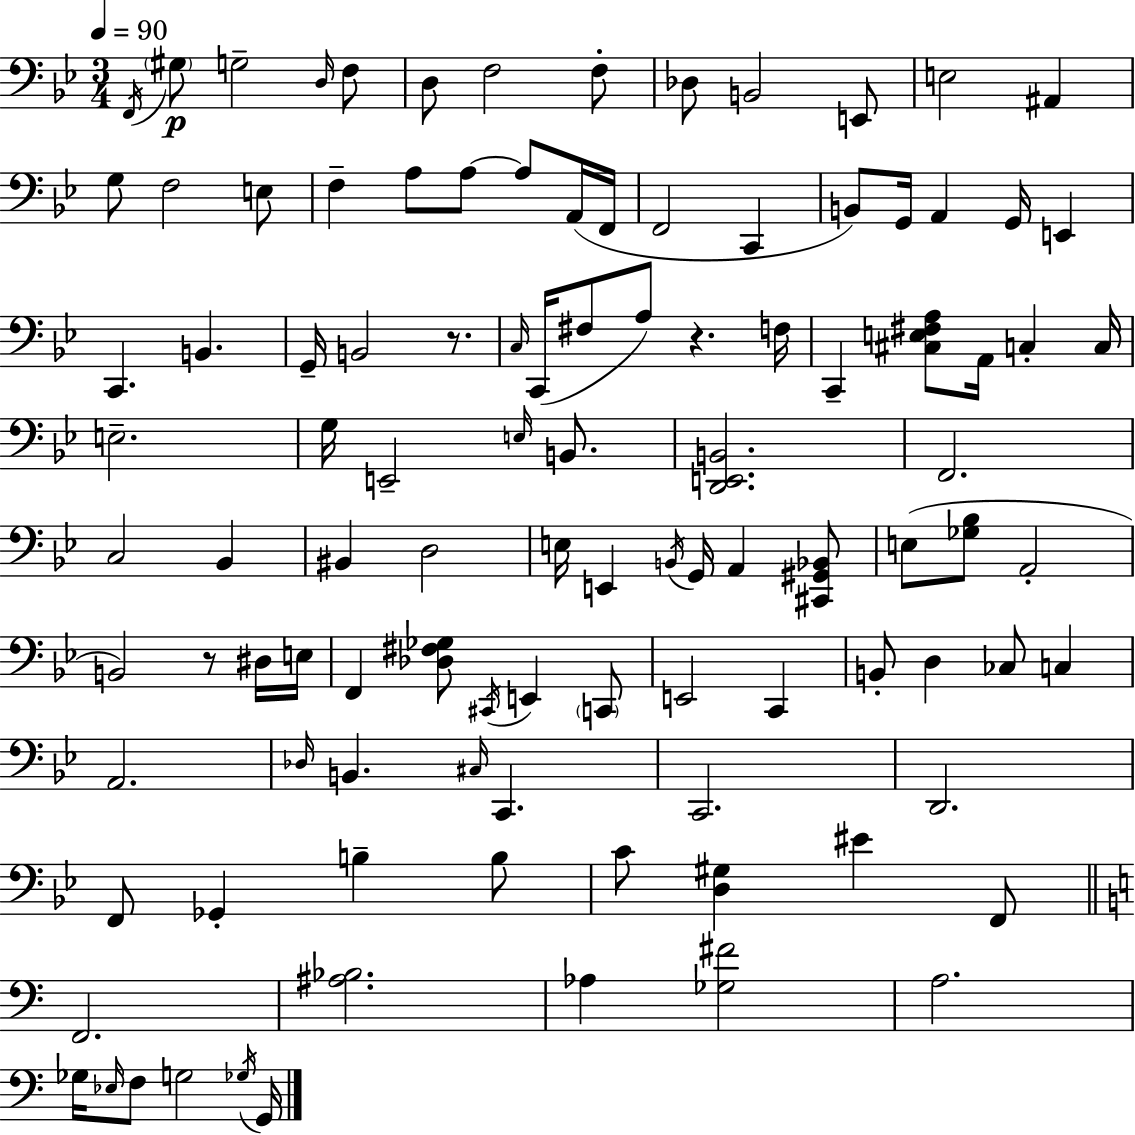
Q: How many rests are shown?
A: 3